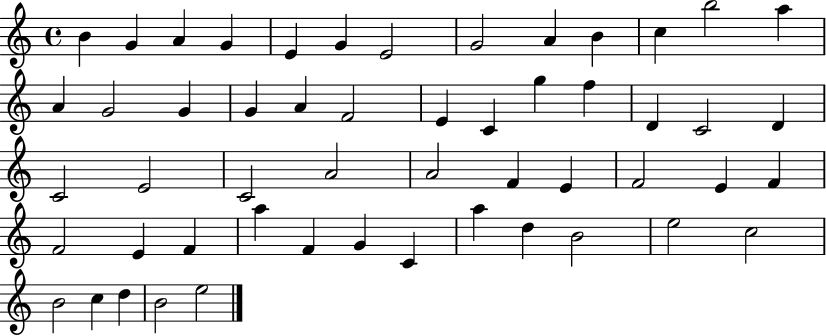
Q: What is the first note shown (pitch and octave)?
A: B4